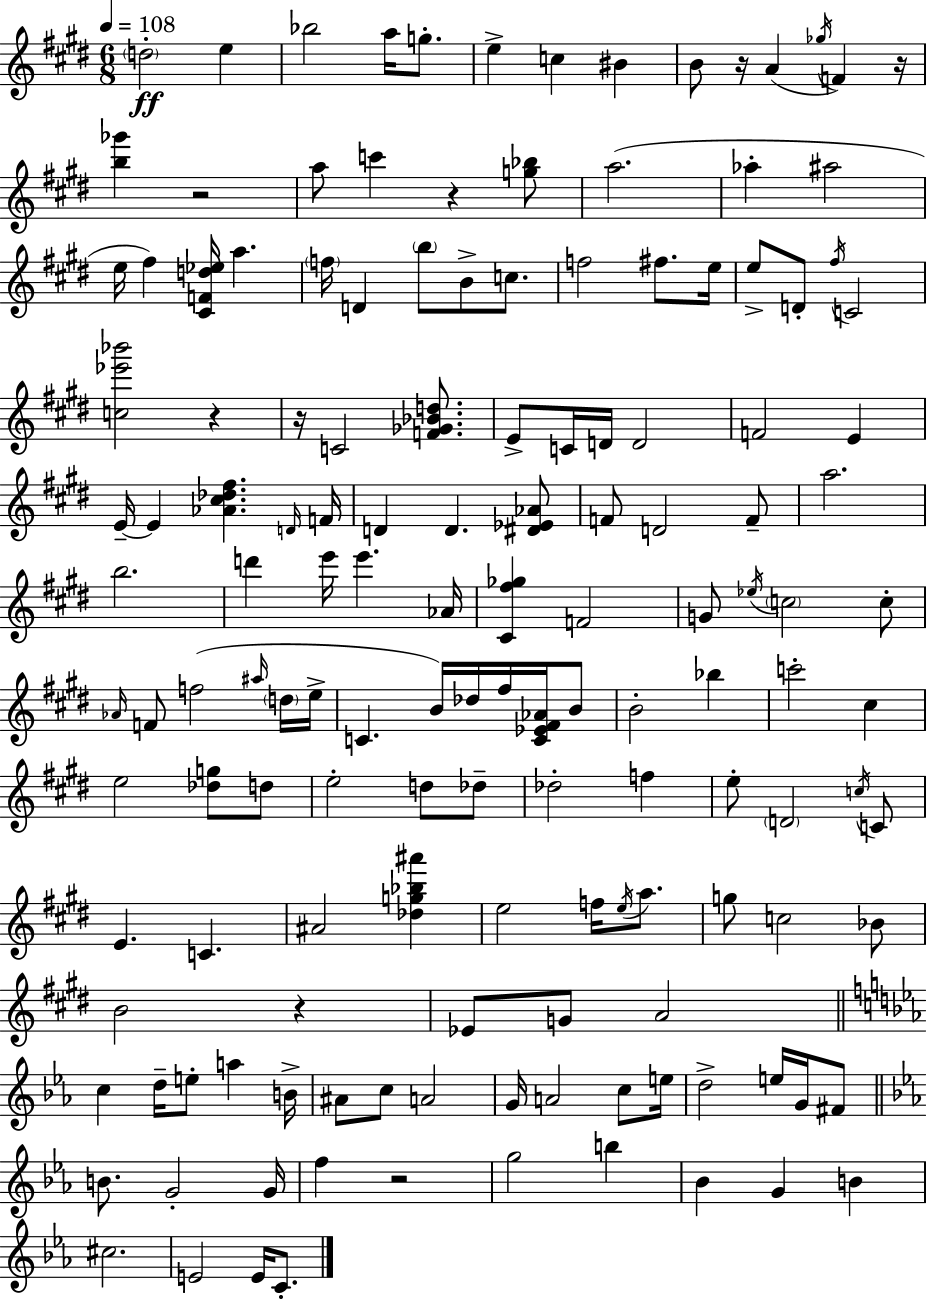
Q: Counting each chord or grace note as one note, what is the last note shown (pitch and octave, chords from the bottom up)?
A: C4